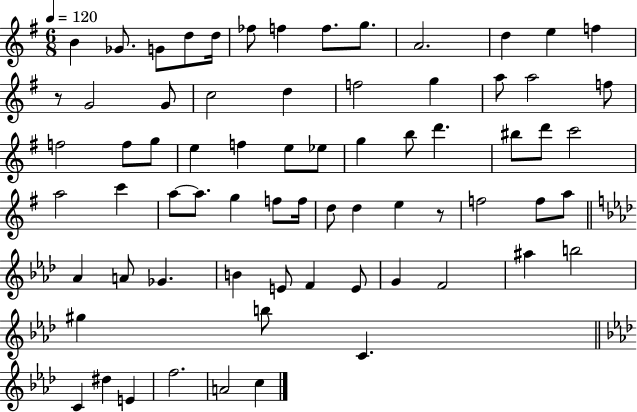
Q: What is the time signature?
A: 6/8